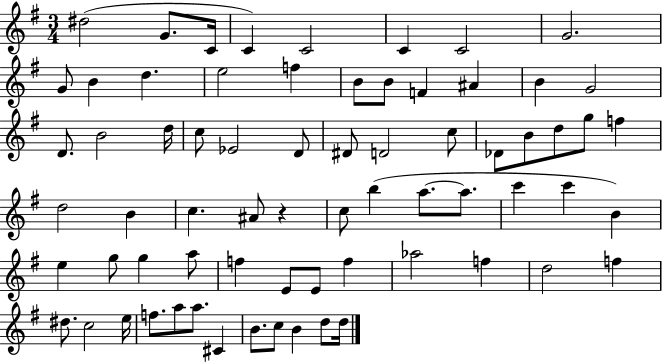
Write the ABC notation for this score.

X:1
T:
M:3/4
L:1/8
K:G
(^d4 G3/2 C/2 | C2) C4 | C2 C4 | G6 |
G B2 d3 | e4 =f2 | B B =F2 ^A2 | B2 G4 |
D3/2 B4 d/2 | c _E4 D | ^D =D4 c | _D B =d g =f2 |
d4 B2 | c3 ^A z2 | c (b2 a3/2- a3/2 | c'2 c'2 B2) |
e2 g g2 a | =f2 E E =f2 | _a4 =f2 | d4 =f2 |
^d3/2 c4 e/2 | =f3/2 a a3/2 ^C2 | B3/2 c B2 d d/2 |]